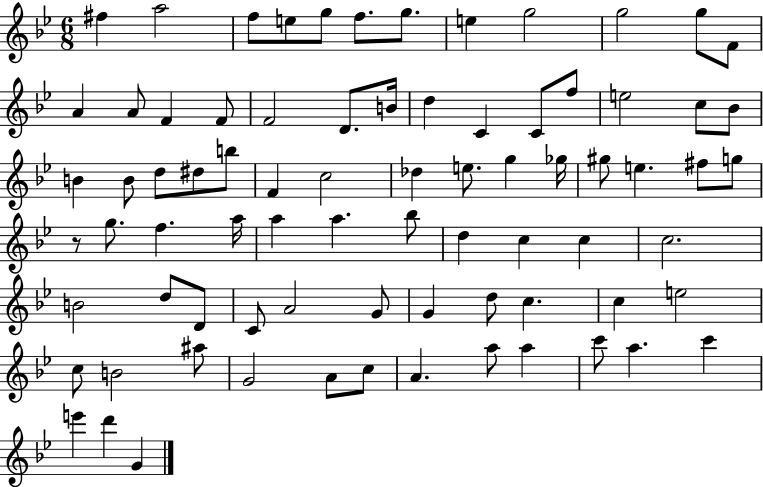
F#5/q A5/h F5/e E5/e G5/e F5/e. G5/e. E5/q G5/h G5/h G5/e F4/e A4/q A4/e F4/q F4/e F4/h D4/e. B4/s D5/q C4/q C4/e F5/e E5/h C5/e Bb4/e B4/q B4/e D5/e D#5/e B5/e F4/q C5/h Db5/q E5/e. G5/q Gb5/s G#5/e E5/q. F#5/e G5/e R/e G5/e. F5/q. A5/s A5/q A5/q. Bb5/e D5/q C5/q C5/q C5/h. B4/h D5/e D4/e C4/e A4/h G4/e G4/q D5/e C5/q. C5/q E5/h C5/e B4/h A#5/e G4/h A4/e C5/e A4/q. A5/e A5/q C6/e A5/q. C6/q E6/q D6/q G4/q